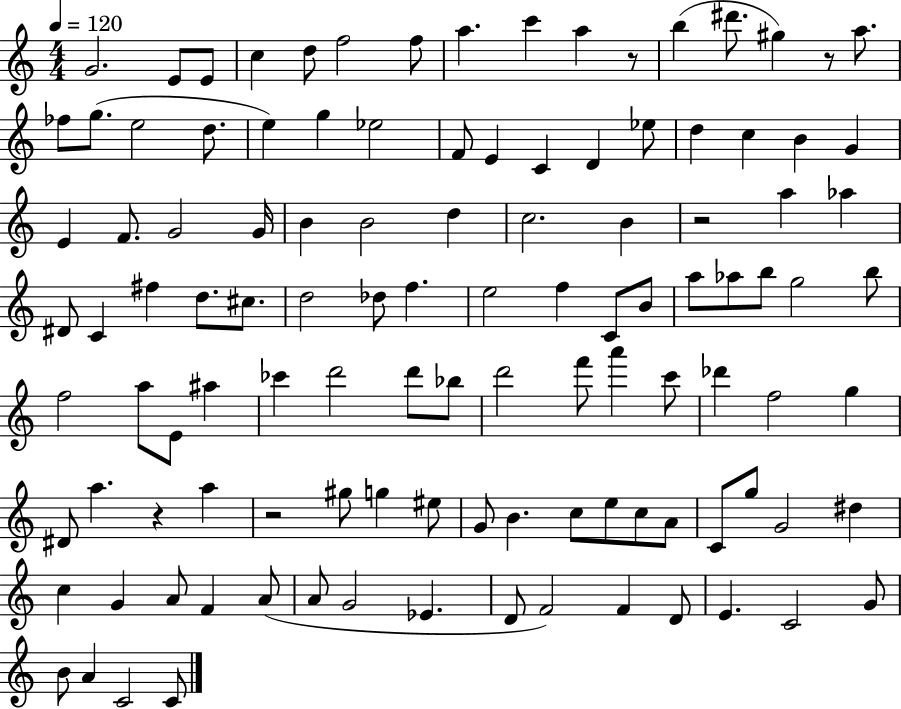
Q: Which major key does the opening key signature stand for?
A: C major